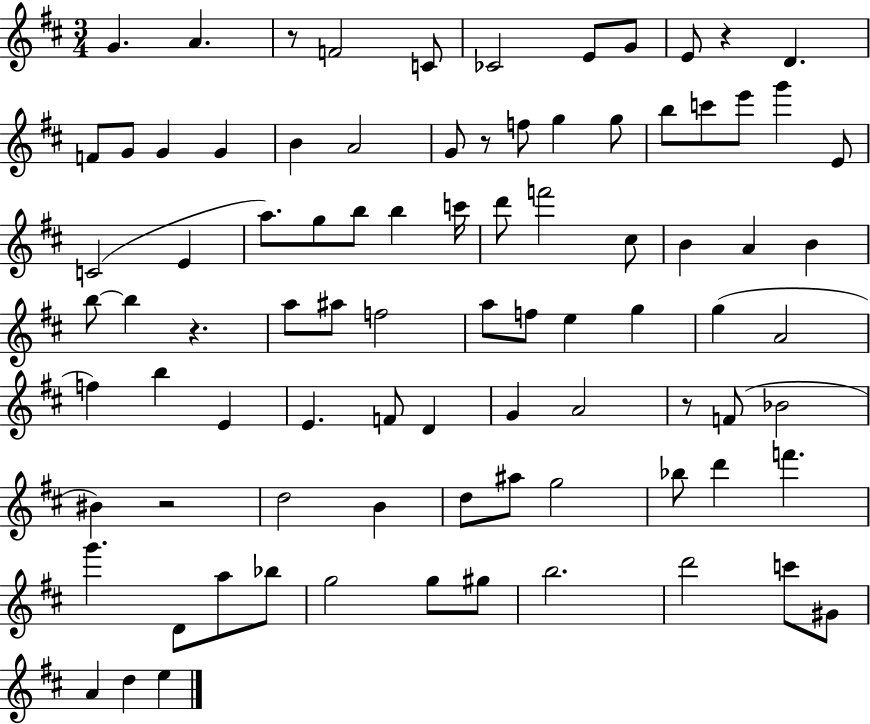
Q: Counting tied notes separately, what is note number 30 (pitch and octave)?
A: B5